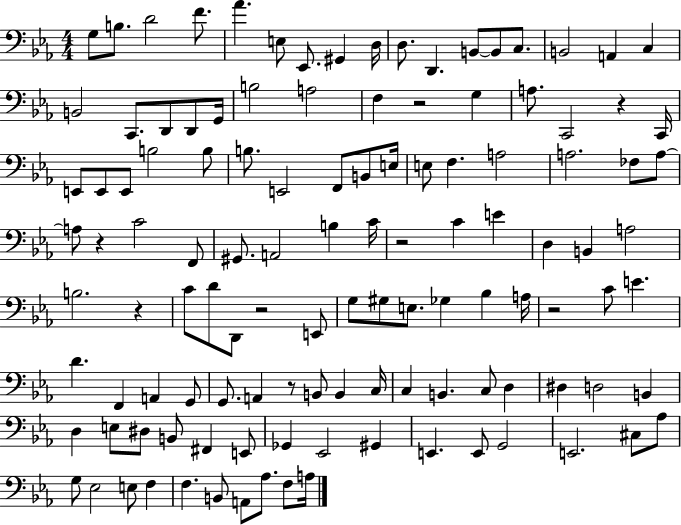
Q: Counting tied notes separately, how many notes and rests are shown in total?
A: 119